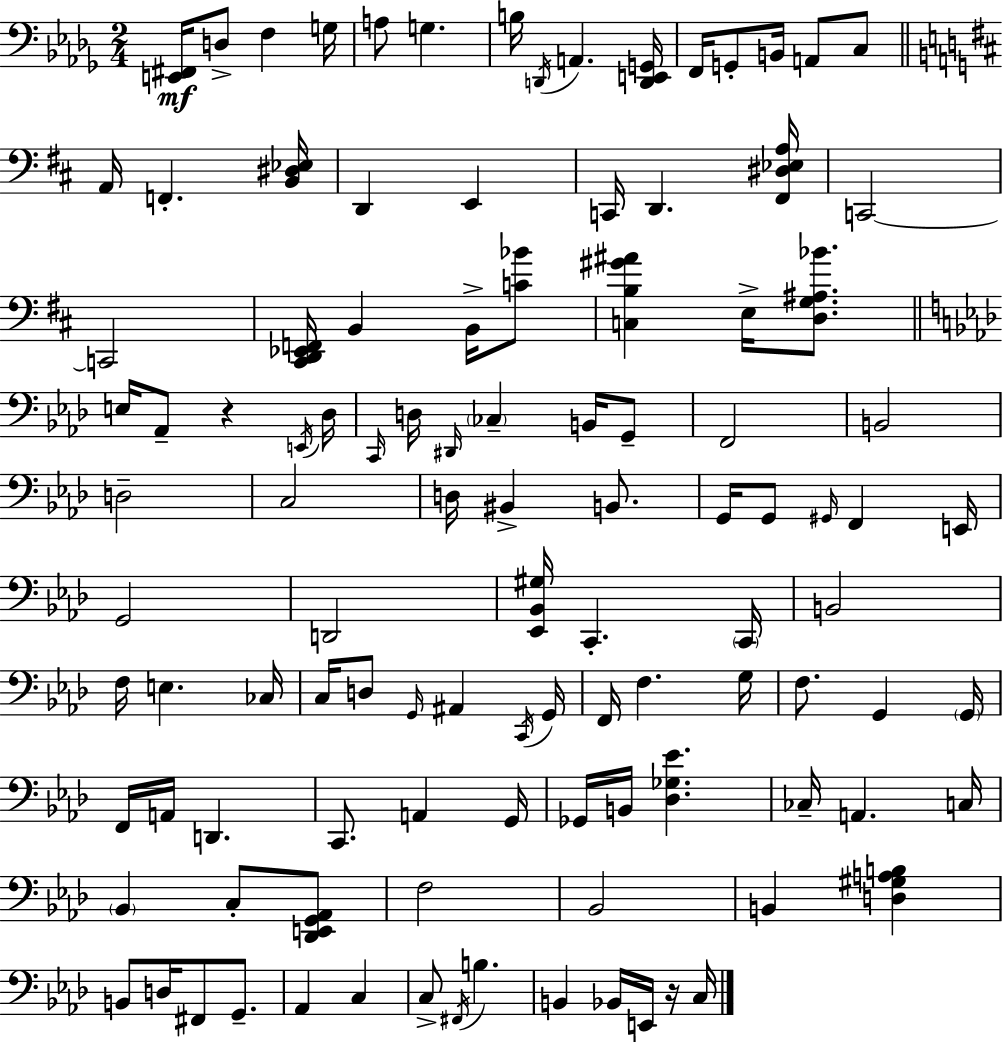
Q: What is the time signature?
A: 2/4